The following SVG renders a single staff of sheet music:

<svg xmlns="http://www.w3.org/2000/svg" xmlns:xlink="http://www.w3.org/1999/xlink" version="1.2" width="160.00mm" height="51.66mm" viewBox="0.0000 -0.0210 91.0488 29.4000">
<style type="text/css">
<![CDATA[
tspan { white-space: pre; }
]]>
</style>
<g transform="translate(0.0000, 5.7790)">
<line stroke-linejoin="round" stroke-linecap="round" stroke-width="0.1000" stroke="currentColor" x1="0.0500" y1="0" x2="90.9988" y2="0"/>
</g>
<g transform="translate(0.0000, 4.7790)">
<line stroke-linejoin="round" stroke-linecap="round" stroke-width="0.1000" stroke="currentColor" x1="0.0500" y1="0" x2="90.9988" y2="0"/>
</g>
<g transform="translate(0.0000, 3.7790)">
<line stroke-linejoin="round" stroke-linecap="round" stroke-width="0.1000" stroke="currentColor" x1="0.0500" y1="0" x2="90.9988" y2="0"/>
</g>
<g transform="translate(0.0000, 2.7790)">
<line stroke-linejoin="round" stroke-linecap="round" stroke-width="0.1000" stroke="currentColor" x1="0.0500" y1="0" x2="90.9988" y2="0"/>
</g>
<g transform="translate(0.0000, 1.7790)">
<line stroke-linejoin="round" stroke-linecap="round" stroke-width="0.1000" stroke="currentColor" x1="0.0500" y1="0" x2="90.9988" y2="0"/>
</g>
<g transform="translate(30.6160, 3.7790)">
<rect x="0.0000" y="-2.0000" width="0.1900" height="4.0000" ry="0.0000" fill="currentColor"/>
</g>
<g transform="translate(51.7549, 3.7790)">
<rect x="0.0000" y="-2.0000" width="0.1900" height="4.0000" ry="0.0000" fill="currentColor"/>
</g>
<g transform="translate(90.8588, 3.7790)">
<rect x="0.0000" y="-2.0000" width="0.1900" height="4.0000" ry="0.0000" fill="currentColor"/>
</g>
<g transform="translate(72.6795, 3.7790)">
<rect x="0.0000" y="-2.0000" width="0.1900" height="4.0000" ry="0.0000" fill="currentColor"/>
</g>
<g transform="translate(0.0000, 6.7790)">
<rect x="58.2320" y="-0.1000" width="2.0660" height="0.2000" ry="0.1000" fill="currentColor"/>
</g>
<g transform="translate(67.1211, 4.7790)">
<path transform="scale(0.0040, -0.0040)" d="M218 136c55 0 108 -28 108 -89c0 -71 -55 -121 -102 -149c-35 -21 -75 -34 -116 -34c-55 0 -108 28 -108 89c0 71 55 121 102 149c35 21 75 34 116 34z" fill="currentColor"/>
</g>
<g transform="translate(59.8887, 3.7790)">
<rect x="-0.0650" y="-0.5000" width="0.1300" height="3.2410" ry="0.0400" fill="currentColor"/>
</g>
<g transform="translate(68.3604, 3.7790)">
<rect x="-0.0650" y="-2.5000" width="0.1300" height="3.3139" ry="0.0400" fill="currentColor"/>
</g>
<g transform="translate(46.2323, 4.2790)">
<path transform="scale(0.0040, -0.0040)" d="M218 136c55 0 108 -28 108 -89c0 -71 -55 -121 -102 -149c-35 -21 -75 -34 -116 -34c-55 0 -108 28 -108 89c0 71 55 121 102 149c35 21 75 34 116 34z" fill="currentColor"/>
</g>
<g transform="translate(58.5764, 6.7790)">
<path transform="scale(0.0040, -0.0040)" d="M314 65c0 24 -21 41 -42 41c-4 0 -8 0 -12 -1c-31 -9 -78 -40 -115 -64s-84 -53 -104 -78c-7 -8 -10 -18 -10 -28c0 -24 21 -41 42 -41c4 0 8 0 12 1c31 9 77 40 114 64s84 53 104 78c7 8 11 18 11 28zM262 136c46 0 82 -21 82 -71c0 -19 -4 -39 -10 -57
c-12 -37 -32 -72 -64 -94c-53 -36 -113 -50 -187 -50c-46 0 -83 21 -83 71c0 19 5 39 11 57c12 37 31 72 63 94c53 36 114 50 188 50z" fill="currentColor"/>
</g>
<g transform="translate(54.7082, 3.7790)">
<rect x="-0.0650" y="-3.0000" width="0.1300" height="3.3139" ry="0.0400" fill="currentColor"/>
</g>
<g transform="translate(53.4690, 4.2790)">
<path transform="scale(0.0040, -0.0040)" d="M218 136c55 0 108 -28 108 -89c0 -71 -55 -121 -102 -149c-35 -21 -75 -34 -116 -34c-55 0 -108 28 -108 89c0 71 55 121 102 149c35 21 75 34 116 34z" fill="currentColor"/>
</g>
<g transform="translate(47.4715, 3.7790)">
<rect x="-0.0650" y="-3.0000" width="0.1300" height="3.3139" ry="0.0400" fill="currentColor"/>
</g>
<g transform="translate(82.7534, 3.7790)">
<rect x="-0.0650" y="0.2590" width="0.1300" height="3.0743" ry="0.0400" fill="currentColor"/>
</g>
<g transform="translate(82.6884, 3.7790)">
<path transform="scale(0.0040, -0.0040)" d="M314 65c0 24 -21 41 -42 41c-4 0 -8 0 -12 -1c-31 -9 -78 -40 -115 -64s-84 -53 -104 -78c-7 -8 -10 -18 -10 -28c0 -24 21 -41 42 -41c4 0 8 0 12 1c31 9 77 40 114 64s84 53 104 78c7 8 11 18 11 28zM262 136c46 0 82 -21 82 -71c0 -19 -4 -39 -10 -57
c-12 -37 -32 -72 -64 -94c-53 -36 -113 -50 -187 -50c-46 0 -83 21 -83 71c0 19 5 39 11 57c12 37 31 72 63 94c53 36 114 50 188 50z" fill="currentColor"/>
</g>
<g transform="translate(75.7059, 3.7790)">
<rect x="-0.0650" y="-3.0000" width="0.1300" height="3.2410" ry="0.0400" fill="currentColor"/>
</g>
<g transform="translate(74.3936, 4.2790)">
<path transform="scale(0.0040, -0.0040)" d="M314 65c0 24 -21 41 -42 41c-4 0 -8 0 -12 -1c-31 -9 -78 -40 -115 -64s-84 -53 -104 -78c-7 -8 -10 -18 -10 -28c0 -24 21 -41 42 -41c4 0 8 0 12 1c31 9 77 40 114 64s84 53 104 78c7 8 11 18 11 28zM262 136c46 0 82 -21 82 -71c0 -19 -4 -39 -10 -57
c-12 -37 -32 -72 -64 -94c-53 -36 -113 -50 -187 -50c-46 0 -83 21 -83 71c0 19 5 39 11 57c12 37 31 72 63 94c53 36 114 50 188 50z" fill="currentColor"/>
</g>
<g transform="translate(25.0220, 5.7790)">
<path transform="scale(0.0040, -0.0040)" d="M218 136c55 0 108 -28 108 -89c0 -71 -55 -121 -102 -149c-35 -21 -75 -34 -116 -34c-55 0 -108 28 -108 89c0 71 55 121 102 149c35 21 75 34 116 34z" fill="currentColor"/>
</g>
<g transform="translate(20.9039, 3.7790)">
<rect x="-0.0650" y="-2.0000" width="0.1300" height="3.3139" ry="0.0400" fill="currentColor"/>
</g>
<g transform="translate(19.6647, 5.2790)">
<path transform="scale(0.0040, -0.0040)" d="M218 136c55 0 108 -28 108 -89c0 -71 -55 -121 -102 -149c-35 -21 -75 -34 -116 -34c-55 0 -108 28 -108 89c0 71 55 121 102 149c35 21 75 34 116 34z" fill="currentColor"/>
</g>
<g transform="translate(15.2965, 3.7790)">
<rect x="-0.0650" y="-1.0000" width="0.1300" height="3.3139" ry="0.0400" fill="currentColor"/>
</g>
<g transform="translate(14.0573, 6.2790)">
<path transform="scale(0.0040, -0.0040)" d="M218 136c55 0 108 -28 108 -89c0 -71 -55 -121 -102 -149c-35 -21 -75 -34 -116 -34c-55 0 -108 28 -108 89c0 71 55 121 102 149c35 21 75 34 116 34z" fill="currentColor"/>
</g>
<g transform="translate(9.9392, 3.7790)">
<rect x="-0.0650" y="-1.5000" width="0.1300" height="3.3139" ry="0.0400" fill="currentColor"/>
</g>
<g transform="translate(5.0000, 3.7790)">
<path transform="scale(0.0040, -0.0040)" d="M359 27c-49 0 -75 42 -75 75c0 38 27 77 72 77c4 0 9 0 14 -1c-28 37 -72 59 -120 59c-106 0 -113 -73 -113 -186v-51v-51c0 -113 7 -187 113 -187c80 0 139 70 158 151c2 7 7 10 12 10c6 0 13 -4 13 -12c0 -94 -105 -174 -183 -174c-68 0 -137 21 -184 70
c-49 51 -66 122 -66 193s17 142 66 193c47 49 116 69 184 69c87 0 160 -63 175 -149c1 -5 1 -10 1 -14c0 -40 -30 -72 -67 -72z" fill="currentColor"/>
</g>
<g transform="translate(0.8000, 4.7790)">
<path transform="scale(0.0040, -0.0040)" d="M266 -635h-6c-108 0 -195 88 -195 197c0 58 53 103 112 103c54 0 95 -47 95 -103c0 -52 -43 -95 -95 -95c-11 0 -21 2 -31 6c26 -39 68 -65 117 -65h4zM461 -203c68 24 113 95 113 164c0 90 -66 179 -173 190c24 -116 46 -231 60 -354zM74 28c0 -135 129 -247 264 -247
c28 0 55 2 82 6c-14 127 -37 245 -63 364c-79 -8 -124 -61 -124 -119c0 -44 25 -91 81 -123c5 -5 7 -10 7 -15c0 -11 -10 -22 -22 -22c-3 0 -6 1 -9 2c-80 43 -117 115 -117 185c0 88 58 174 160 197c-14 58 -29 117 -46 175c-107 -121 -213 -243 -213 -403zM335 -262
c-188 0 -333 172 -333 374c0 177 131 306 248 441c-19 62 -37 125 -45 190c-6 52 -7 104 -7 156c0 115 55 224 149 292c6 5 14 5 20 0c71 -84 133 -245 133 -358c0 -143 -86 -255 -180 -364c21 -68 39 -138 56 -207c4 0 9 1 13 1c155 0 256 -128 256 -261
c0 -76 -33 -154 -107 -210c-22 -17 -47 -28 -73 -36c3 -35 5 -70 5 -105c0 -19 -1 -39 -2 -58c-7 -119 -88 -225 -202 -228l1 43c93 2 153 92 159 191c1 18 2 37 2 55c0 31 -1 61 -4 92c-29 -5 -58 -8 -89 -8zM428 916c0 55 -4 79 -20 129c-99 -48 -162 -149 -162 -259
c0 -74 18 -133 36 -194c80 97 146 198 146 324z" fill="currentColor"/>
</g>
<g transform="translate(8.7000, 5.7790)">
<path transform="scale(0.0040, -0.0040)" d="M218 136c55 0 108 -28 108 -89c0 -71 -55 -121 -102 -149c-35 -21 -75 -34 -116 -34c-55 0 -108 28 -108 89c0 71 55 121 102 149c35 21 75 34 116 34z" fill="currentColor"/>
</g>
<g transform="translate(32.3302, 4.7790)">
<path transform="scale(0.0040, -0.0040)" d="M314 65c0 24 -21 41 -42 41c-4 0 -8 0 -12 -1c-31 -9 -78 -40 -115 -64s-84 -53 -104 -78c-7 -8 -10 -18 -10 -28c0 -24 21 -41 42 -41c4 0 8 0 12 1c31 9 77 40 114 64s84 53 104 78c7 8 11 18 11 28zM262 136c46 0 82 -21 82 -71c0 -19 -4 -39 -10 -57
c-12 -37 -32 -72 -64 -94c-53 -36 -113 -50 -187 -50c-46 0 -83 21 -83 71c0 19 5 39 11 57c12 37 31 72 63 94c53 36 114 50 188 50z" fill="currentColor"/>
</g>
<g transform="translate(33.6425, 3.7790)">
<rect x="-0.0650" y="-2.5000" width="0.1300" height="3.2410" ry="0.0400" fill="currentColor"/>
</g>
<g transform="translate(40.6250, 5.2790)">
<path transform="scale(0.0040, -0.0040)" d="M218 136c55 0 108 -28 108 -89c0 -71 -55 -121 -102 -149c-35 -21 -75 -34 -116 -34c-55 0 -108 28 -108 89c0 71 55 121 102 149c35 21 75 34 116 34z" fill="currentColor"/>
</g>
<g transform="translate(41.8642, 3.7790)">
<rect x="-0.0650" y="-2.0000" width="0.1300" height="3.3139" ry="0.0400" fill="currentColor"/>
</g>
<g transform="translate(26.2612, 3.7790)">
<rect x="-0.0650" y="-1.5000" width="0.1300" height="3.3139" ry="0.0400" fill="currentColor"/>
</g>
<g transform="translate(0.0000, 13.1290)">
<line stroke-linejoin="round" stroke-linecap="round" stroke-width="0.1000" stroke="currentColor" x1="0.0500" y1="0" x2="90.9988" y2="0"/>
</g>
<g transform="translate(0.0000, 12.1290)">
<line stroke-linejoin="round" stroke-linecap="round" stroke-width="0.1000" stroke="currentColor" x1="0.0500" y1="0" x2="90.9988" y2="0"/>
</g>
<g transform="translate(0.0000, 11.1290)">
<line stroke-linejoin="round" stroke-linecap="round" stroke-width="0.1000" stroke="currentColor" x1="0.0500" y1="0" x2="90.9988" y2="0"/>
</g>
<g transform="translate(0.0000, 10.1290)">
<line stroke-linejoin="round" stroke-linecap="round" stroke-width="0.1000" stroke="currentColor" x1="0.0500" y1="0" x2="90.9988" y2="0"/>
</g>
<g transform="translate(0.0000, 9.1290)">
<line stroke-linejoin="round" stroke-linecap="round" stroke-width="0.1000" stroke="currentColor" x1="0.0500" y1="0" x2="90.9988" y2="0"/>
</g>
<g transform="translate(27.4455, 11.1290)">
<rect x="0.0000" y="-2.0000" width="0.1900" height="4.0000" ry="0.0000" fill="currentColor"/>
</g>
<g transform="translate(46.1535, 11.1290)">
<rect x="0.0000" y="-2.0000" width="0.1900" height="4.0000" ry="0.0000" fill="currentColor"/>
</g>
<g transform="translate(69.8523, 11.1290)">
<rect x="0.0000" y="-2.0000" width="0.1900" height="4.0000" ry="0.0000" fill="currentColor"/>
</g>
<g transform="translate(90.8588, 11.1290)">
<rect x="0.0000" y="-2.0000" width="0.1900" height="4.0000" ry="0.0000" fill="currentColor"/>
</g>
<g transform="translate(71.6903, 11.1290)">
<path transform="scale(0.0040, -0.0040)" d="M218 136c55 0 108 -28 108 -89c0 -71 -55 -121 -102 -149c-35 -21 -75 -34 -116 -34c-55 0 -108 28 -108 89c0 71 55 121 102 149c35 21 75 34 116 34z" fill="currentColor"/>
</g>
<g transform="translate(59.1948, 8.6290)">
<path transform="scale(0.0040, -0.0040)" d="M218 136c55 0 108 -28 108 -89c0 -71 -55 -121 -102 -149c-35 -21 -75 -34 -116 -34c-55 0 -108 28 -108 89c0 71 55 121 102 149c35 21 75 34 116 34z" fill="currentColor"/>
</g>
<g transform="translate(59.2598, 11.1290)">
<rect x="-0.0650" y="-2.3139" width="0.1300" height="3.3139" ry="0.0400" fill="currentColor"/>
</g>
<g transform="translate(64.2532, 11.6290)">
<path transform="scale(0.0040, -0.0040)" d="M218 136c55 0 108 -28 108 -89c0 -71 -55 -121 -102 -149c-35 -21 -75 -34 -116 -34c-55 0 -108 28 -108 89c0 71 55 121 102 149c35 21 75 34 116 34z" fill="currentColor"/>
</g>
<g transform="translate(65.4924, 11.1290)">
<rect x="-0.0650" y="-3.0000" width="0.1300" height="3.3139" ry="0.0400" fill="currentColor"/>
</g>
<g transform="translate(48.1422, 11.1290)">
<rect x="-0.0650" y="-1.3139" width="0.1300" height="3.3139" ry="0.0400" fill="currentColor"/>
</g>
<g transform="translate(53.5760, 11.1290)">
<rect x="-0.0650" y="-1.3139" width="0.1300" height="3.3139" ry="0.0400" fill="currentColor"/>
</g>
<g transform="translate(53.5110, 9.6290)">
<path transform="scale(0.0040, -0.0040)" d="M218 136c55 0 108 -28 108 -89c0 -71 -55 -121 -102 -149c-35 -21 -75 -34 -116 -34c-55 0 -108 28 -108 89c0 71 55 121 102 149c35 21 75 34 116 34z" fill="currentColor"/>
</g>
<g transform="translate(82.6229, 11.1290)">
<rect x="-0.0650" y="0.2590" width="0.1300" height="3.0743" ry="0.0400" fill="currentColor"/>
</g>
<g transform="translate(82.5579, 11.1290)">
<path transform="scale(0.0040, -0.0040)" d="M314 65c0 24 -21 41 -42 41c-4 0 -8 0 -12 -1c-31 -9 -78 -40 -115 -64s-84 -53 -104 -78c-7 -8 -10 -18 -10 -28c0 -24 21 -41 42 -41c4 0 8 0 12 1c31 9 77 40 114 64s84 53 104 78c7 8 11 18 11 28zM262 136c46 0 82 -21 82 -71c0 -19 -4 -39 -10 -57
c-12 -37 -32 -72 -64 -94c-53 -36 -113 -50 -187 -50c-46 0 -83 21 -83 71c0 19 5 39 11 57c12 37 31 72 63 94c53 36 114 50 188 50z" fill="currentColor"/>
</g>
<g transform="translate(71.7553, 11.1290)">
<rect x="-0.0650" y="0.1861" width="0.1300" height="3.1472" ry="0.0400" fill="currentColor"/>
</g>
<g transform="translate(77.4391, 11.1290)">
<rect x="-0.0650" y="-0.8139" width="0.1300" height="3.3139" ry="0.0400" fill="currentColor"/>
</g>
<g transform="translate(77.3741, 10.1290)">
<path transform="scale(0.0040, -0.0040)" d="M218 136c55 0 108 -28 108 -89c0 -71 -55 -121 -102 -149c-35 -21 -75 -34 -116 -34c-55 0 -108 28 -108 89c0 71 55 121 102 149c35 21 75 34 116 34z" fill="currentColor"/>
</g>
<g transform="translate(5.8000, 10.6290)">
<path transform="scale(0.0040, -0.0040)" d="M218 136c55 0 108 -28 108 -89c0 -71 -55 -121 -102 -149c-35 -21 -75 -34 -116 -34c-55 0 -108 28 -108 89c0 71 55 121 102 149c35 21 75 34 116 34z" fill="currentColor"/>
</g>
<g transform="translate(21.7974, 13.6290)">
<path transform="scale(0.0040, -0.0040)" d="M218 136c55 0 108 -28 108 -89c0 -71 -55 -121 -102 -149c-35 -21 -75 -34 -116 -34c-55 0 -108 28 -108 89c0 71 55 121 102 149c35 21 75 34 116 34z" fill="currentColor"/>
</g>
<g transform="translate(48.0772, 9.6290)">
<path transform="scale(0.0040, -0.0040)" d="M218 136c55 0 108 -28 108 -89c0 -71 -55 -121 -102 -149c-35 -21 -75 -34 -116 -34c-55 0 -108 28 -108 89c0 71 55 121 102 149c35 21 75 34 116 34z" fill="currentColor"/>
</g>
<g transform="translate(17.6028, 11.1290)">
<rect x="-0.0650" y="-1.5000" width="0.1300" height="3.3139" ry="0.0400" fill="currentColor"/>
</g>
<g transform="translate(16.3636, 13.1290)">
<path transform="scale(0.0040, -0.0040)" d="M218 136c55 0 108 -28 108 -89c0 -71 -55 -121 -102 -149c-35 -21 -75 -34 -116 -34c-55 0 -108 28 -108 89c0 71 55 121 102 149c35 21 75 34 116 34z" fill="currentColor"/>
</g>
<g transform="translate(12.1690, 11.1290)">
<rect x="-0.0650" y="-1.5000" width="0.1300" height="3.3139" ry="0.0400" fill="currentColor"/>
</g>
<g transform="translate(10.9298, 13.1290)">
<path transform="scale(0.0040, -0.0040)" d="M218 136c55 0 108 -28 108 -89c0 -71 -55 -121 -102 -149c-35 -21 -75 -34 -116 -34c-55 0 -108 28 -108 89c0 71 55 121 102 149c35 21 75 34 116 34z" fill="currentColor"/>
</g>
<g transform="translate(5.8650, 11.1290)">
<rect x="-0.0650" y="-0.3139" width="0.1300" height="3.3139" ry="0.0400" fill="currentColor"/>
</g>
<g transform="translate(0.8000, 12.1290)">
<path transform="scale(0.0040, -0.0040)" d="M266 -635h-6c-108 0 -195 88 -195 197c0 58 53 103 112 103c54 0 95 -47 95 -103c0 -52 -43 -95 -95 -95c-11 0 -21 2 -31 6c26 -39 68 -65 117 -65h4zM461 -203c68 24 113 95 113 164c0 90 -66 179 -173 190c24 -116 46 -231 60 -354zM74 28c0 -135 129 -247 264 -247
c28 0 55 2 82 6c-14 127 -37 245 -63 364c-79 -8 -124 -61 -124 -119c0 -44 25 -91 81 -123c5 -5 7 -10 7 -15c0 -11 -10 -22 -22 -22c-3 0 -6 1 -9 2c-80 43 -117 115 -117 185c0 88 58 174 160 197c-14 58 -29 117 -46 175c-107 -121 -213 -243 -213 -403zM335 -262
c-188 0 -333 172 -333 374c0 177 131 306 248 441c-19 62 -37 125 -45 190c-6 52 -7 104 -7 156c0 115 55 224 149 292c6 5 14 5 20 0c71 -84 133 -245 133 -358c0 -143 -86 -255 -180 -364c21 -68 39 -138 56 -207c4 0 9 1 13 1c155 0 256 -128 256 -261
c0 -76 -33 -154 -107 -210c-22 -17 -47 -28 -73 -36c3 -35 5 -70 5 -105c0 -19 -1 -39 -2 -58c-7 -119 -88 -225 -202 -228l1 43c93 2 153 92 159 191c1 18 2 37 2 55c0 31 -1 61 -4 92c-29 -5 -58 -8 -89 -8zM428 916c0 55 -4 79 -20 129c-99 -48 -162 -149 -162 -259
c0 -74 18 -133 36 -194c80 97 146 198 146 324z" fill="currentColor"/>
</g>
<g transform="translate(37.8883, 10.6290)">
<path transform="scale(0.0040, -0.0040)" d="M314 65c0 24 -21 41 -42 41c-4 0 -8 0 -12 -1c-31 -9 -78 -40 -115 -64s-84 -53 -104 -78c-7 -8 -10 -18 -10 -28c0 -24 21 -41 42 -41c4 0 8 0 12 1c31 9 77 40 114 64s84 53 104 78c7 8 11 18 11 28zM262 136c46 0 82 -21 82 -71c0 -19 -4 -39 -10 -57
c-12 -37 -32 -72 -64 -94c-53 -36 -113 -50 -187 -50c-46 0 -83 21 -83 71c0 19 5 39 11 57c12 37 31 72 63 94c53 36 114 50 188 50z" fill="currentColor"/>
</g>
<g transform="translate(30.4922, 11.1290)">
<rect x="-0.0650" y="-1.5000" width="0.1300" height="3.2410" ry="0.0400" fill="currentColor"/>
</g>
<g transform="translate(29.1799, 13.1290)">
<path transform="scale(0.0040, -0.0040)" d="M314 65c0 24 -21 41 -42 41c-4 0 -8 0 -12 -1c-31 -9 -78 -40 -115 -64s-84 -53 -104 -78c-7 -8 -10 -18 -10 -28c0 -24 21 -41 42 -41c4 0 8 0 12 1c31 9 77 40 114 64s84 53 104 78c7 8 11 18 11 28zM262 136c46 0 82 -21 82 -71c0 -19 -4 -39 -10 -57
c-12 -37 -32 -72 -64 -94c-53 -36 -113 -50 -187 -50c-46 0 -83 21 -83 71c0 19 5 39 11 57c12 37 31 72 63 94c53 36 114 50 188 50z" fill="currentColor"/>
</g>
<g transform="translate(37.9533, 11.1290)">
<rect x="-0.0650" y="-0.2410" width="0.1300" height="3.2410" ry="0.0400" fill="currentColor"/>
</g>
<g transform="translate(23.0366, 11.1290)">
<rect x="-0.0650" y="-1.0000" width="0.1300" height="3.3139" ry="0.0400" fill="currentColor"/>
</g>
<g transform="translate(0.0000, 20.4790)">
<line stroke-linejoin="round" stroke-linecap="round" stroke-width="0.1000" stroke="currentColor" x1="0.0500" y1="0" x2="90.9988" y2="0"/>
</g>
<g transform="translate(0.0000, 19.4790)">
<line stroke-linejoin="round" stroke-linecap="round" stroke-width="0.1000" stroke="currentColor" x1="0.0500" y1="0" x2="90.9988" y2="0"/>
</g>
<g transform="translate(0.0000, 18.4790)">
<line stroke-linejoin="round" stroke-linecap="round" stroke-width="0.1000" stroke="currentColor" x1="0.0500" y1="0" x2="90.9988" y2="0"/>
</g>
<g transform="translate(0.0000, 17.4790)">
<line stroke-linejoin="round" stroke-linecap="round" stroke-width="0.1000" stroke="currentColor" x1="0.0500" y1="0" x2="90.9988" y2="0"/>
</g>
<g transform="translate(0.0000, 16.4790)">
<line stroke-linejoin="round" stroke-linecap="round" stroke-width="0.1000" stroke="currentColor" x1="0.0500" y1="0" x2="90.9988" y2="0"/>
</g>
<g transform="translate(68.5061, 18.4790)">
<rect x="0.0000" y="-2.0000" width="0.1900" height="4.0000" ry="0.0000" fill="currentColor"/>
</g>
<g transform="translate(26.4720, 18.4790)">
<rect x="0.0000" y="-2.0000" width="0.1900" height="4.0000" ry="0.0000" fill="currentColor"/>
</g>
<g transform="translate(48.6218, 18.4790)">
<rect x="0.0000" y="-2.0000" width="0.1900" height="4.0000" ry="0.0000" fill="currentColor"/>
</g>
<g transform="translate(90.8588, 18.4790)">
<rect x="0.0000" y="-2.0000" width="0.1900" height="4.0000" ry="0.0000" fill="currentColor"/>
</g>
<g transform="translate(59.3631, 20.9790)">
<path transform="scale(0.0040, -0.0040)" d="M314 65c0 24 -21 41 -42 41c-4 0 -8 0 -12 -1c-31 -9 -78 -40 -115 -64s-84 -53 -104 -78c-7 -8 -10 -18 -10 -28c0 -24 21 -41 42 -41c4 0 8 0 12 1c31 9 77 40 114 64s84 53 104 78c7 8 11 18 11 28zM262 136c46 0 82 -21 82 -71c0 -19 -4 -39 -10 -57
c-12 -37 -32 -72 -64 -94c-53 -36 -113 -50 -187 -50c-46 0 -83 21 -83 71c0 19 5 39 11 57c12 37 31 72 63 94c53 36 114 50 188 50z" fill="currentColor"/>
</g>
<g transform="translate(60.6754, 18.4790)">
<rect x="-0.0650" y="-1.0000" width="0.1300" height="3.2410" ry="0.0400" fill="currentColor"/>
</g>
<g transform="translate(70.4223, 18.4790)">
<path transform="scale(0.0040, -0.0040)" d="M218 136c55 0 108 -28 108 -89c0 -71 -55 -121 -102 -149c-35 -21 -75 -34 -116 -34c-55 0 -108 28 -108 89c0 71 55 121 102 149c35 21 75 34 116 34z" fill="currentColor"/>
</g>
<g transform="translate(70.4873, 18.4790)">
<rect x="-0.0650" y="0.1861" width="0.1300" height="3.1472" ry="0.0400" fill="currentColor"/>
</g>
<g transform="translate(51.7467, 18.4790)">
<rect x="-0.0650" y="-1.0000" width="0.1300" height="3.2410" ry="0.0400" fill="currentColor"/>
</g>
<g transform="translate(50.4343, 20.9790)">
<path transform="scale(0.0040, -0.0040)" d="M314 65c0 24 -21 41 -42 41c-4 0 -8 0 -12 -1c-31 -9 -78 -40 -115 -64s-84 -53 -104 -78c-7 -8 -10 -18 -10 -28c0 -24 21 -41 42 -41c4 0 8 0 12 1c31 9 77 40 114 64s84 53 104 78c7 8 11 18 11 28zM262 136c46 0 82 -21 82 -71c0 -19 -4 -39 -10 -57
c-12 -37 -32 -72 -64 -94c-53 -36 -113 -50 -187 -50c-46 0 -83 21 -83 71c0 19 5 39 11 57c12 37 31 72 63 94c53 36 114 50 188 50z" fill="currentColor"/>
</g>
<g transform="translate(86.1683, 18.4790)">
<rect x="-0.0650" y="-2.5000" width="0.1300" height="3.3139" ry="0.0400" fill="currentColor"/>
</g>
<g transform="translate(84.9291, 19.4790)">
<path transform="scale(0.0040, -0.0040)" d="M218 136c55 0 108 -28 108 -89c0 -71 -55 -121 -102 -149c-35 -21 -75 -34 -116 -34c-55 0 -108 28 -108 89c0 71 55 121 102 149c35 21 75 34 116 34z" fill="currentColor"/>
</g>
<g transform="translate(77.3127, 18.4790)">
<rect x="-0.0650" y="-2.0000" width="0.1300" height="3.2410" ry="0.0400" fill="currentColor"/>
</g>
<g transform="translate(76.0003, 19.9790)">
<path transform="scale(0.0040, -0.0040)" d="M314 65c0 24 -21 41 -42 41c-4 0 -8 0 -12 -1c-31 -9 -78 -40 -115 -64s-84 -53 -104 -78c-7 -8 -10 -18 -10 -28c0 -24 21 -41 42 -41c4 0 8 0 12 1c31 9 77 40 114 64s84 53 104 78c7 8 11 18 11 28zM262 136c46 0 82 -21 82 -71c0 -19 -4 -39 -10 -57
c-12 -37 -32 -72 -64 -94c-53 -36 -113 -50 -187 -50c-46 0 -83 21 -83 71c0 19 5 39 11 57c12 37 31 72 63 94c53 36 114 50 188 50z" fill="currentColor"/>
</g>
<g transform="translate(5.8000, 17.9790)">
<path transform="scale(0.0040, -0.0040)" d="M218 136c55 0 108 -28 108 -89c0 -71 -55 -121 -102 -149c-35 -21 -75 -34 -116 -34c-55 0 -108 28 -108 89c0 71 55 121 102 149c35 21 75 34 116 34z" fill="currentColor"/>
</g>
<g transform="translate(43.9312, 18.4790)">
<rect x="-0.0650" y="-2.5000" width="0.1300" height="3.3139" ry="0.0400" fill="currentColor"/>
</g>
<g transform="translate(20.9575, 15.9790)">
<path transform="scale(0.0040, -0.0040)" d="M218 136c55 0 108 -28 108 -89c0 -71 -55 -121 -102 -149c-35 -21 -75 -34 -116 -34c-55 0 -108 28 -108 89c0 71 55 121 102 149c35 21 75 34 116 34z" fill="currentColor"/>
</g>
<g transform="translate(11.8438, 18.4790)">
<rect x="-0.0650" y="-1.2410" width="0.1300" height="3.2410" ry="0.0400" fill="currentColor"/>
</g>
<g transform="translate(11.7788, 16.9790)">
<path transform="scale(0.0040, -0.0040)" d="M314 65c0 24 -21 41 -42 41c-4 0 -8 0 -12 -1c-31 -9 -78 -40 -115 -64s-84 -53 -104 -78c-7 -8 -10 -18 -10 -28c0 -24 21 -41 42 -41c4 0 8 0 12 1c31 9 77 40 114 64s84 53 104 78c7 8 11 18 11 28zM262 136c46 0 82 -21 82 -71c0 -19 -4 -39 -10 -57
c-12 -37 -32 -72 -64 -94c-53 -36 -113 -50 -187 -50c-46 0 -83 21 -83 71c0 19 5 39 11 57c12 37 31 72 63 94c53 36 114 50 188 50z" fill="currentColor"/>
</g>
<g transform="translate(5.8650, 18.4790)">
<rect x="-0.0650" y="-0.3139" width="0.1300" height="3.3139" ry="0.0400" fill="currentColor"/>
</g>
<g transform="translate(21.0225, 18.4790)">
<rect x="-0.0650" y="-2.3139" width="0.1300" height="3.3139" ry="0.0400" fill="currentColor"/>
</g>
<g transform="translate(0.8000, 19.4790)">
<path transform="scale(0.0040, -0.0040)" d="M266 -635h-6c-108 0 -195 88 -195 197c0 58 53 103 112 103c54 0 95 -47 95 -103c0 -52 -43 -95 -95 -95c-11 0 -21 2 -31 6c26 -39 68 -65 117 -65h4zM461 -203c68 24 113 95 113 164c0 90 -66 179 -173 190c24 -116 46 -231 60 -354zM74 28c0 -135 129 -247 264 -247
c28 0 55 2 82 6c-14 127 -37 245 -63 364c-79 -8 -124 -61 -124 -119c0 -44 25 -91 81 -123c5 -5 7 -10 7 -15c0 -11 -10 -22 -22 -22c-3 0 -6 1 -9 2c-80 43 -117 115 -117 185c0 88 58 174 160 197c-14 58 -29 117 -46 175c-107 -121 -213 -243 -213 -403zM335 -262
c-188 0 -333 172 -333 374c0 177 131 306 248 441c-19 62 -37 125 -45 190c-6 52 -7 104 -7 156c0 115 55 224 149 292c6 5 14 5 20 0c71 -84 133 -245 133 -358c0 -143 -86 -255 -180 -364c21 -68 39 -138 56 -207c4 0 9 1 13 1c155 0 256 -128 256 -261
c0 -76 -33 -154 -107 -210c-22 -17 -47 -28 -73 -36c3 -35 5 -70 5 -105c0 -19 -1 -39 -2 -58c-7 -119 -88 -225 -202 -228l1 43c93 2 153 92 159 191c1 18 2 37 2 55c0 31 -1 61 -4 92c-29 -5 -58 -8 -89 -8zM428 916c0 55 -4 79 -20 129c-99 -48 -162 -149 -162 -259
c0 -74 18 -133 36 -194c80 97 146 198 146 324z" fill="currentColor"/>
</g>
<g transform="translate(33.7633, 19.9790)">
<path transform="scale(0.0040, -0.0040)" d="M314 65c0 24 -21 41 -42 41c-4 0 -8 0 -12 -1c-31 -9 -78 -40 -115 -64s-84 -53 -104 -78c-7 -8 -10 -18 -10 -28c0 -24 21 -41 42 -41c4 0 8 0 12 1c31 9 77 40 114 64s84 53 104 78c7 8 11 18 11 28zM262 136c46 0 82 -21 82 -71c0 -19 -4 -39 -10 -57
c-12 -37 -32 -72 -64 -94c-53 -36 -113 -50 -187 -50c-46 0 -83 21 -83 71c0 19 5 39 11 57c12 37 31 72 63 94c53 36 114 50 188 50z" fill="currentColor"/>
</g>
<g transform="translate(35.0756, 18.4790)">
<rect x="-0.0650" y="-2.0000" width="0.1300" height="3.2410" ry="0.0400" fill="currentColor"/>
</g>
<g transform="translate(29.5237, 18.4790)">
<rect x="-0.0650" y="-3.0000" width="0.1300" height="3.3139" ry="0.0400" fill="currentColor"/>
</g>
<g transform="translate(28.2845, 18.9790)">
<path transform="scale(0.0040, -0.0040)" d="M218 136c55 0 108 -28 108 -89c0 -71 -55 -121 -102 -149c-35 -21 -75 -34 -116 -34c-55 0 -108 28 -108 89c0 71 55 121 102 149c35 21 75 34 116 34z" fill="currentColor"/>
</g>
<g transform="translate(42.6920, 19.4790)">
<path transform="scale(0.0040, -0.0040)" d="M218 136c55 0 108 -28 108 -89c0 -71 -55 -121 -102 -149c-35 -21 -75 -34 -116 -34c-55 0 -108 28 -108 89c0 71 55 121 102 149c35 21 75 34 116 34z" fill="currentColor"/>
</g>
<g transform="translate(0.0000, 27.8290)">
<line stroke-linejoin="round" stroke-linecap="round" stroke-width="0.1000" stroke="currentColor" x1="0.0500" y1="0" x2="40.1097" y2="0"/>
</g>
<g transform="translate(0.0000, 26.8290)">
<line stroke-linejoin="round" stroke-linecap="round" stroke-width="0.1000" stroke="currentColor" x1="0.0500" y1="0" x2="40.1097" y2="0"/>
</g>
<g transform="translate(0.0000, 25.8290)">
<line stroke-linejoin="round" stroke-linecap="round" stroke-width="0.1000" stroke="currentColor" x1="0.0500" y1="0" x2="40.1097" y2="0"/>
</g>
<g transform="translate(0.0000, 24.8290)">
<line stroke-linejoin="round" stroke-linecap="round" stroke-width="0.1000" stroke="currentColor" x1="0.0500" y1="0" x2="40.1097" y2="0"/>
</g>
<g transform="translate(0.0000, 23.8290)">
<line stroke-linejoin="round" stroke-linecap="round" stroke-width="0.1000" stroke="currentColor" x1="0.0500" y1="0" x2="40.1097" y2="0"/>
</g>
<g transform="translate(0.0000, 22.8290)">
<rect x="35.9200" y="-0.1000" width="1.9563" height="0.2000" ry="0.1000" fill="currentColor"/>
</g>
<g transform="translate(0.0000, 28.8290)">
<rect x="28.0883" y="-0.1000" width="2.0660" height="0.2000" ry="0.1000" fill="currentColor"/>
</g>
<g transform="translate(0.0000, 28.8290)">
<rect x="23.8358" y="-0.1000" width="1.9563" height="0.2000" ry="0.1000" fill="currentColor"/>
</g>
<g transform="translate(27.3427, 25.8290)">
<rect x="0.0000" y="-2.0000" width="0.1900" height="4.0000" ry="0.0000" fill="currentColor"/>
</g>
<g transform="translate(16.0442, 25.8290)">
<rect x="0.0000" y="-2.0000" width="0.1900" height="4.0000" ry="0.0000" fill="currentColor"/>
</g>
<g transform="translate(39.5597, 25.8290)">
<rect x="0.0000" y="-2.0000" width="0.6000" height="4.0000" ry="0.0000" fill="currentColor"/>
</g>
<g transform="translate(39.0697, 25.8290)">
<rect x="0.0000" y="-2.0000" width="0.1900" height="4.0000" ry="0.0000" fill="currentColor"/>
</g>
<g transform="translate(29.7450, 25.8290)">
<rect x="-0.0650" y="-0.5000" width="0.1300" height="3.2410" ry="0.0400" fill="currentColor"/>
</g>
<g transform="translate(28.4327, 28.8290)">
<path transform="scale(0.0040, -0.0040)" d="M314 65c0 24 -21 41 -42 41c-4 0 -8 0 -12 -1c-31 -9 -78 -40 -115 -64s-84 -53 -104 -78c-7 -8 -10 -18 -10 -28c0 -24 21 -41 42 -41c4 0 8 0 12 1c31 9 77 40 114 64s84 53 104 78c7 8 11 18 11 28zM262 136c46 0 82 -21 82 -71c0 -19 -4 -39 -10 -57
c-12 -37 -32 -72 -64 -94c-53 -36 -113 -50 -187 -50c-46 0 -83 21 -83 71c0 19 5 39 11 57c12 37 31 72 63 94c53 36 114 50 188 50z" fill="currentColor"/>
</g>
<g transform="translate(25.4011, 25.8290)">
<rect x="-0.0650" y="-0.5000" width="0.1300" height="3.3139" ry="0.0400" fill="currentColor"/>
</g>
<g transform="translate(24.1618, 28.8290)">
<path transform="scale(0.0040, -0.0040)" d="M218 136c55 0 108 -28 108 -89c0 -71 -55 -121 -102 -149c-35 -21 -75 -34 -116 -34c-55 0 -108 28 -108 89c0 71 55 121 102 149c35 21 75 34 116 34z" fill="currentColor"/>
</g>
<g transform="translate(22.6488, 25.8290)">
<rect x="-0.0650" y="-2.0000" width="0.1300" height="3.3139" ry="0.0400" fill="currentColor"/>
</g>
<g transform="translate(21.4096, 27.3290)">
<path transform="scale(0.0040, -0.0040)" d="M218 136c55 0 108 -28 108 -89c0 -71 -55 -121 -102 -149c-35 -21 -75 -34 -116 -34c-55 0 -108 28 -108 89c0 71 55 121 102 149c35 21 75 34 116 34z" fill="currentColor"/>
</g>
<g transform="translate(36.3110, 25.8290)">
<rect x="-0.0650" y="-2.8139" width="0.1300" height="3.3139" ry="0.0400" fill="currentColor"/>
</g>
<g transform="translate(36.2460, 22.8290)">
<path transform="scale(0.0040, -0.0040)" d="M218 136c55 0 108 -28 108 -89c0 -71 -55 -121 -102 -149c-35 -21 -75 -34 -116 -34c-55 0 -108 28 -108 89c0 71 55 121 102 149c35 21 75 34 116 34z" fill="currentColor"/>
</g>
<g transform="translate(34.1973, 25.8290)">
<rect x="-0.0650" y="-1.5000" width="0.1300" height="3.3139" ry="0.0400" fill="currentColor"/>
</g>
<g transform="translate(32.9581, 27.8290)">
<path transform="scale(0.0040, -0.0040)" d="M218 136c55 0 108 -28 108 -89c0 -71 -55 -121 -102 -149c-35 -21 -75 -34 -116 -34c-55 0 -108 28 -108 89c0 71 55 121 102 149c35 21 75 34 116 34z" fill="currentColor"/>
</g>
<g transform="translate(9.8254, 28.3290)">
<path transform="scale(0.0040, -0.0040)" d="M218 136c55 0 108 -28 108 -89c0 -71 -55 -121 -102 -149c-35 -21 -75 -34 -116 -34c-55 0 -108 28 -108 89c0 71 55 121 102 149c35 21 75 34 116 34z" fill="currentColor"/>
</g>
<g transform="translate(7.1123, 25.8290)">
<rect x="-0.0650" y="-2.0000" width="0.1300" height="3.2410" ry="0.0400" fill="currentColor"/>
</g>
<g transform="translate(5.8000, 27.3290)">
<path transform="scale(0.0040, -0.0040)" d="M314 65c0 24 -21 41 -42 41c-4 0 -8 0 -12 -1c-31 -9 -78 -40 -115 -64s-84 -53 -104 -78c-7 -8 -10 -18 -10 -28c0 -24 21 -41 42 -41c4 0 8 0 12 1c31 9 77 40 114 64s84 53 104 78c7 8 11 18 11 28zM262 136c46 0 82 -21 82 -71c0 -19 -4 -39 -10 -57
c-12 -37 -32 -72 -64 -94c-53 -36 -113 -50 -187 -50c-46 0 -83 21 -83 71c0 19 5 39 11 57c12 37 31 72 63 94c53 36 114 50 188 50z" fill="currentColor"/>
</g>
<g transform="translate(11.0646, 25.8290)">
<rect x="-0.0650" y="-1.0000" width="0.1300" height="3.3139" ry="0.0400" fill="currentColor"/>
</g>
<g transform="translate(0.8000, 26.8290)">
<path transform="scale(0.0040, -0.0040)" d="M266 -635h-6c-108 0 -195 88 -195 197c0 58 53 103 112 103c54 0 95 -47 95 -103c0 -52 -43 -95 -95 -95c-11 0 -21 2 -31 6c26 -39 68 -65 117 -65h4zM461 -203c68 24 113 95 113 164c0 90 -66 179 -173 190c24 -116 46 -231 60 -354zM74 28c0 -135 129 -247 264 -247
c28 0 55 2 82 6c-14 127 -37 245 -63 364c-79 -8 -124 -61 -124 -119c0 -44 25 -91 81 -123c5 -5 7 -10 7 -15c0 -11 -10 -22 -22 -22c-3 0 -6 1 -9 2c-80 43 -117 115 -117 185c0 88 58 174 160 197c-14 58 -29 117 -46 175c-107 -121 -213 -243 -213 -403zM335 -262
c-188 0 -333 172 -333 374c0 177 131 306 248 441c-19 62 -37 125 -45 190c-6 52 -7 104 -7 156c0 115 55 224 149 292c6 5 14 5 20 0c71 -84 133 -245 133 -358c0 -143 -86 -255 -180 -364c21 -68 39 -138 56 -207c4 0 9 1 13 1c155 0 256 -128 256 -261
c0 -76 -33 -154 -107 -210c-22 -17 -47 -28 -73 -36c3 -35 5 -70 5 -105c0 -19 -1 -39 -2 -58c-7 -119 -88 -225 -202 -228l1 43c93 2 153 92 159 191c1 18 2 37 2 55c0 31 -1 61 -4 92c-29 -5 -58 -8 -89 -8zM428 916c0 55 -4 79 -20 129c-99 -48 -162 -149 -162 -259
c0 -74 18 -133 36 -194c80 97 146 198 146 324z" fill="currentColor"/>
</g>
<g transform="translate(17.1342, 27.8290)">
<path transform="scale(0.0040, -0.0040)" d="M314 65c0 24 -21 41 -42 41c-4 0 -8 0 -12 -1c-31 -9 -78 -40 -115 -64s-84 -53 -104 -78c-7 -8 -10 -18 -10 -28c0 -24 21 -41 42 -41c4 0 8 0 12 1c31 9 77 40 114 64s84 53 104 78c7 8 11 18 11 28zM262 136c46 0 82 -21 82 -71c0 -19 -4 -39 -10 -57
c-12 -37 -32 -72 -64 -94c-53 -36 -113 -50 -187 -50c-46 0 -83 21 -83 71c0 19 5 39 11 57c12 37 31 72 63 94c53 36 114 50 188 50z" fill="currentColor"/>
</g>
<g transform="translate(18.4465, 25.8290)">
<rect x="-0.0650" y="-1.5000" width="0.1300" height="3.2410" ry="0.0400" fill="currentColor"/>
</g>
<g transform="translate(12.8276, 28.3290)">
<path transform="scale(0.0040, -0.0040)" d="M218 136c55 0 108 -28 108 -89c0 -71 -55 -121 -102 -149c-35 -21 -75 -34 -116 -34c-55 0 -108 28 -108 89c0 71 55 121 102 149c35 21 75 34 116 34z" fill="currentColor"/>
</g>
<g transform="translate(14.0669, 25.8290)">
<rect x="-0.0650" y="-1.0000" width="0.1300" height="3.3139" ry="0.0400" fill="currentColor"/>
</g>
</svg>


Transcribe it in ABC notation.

X:1
T:
M:C
L:1/8
K:C
E2 D2 F2 E2 | G4 F2 A2 | A2 C4 G2 | A4 B4 |
c2 E2 E2 D2 | E4 c4 | e2 e2 g2 A2 | B2 d2 B4 |
c2 e4 g2 | A2 F4 G2 | D4 D4 | B2 F4 G2 |
F4 D2 D2 | E4 F2 C2 | C4 E2 a2 |]